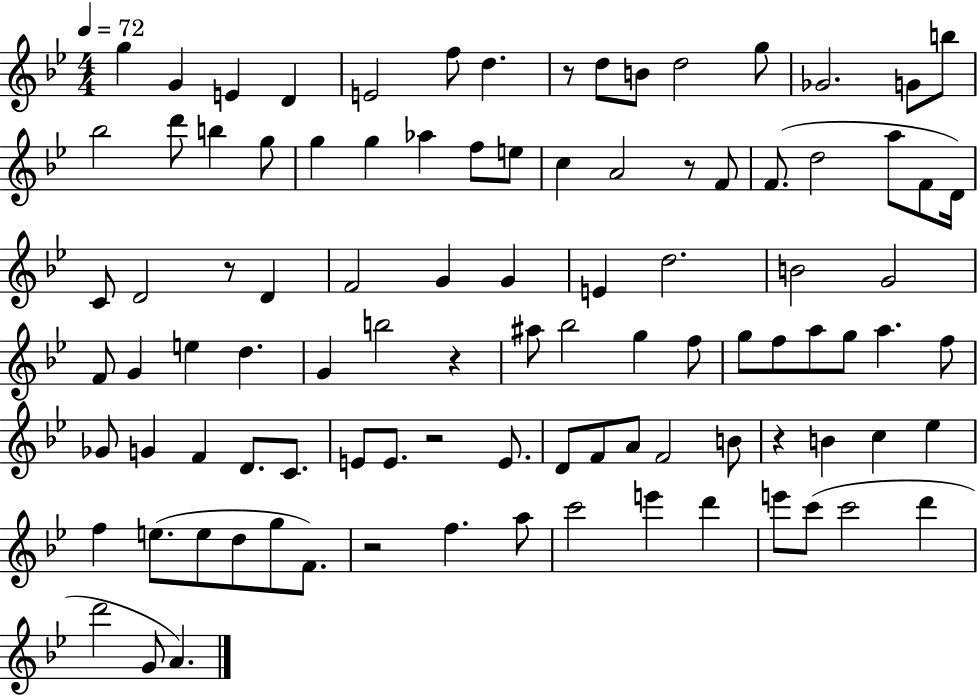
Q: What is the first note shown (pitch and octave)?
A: G5